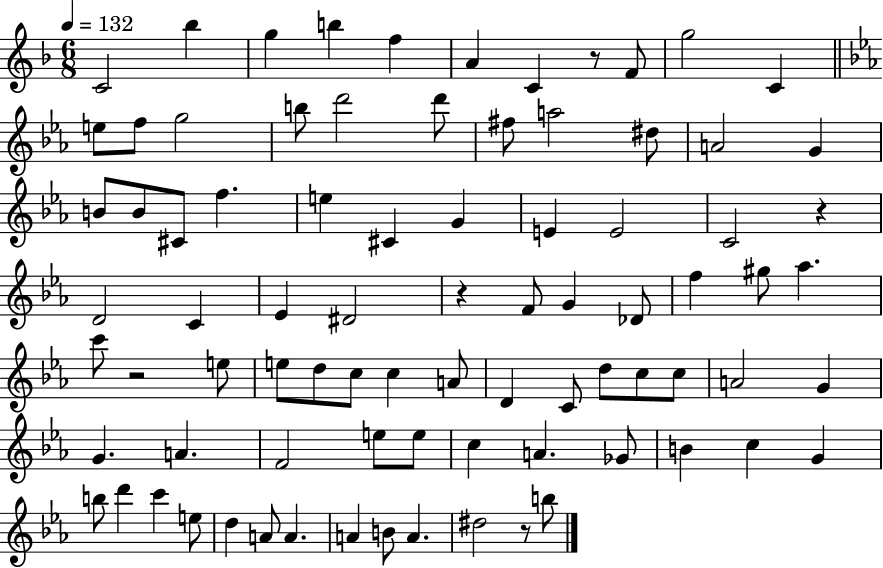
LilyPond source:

{
  \clef treble
  \numericTimeSignature
  \time 6/8
  \key f \major
  \tempo 4 = 132
  c'2 bes''4 | g''4 b''4 f''4 | a'4 c'4 r8 f'8 | g''2 c'4 | \break \bar "||" \break \key ees \major e''8 f''8 g''2 | b''8 d'''2 d'''8 | fis''8 a''2 dis''8 | a'2 g'4 | \break b'8 b'8 cis'8 f''4. | e''4 cis'4 g'4 | e'4 e'2 | c'2 r4 | \break d'2 c'4 | ees'4 dis'2 | r4 f'8 g'4 des'8 | f''4 gis''8 aes''4. | \break c'''8 r2 e''8 | e''8 d''8 c''8 c''4 a'8 | d'4 c'8 d''8 c''8 c''8 | a'2 g'4 | \break g'4. a'4. | f'2 e''8 e''8 | c''4 a'4. ges'8 | b'4 c''4 g'4 | \break b''8 d'''4 c'''4 e''8 | d''4 a'8 a'4. | a'4 b'8 a'4. | dis''2 r8 b''8 | \break \bar "|."
}